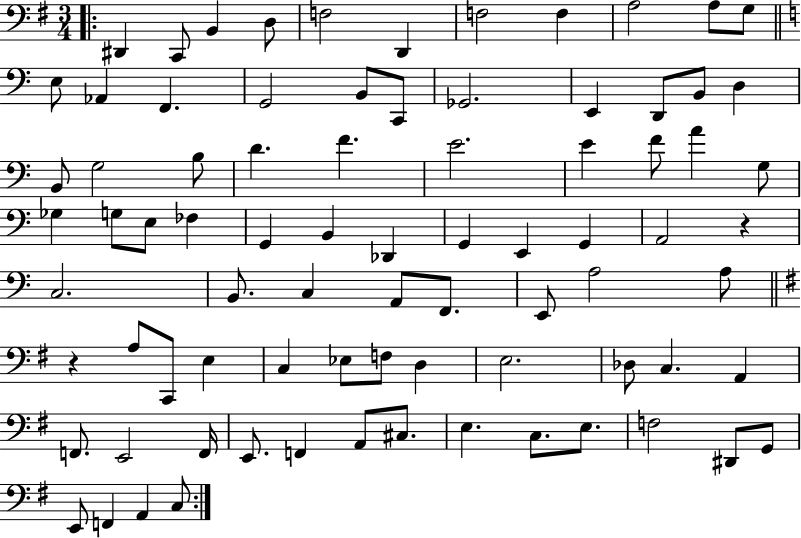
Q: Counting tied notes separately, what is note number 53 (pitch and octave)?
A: C2